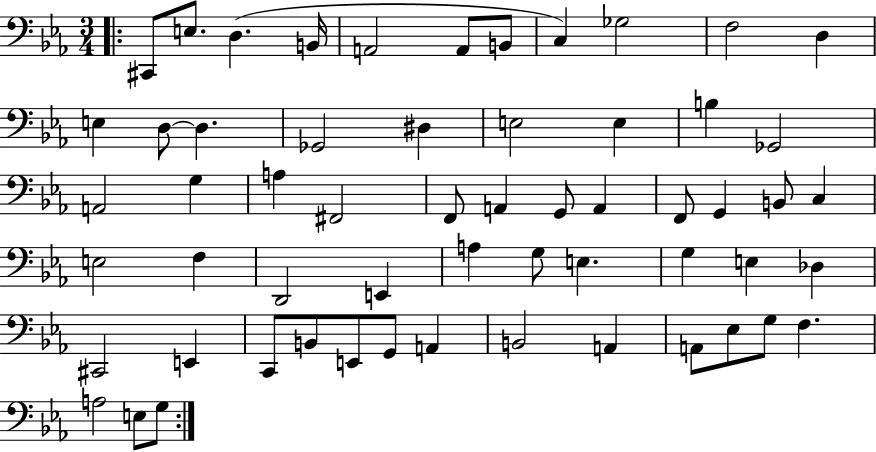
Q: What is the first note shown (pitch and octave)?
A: C#2